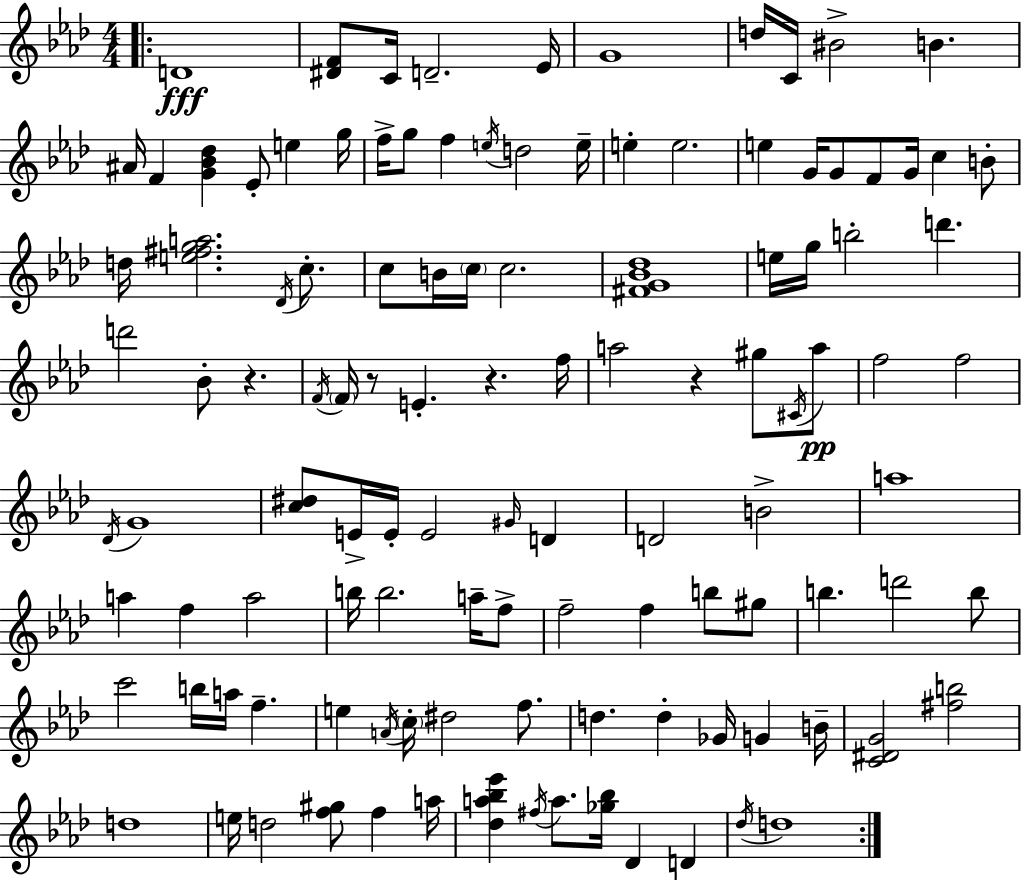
D4/w [D#4,F4]/e C4/s D4/h. Eb4/s G4/w D5/s C4/s B#4/h B4/q. A#4/s F4/q [G4,Bb4,Db5]/q Eb4/e E5/q G5/s F5/s G5/e F5/q {E5/s} D5/h E5/s E5/q E5/h. E5/q G4/s G4/e F4/e G4/s C5/q B4/e D5/s [E5,F#5,G5,A5]/h. {Db4/s} C5/e. C5/e B4/s C5/s C5/h. [F#4,G4,Bb4,Db5]/w E5/s G5/s B5/h D6/q. D6/h Bb4/e R/q. {F4/s} F4/s R/e E4/q. R/q. F5/s A5/h R/q G#5/e {C#4/s} A5/e F5/h F5/h {Db4/s} G4/w [C5,D#5]/e E4/s E4/s E4/h {G#4/s} D4/q D4/h B4/h A5/w A5/q F5/q A5/h B5/s B5/h. A5/s F5/e F5/h F5/q B5/e G#5/e B5/q. D6/h B5/e C6/h B5/s A5/s F5/q. E5/q {A4/s} C5/s D#5/h F5/e. D5/q. D5/q Gb4/s G4/q B4/s [C4,D#4,G4]/h [F#5,B5]/h D5/w E5/s D5/h [F5,G#5]/e F5/q A5/s [Db5,A5,Bb5,Eb6]/q {F#5/s} A5/e. [Gb5,Bb5]/s Db4/q D4/q {Db5/s} D5/w